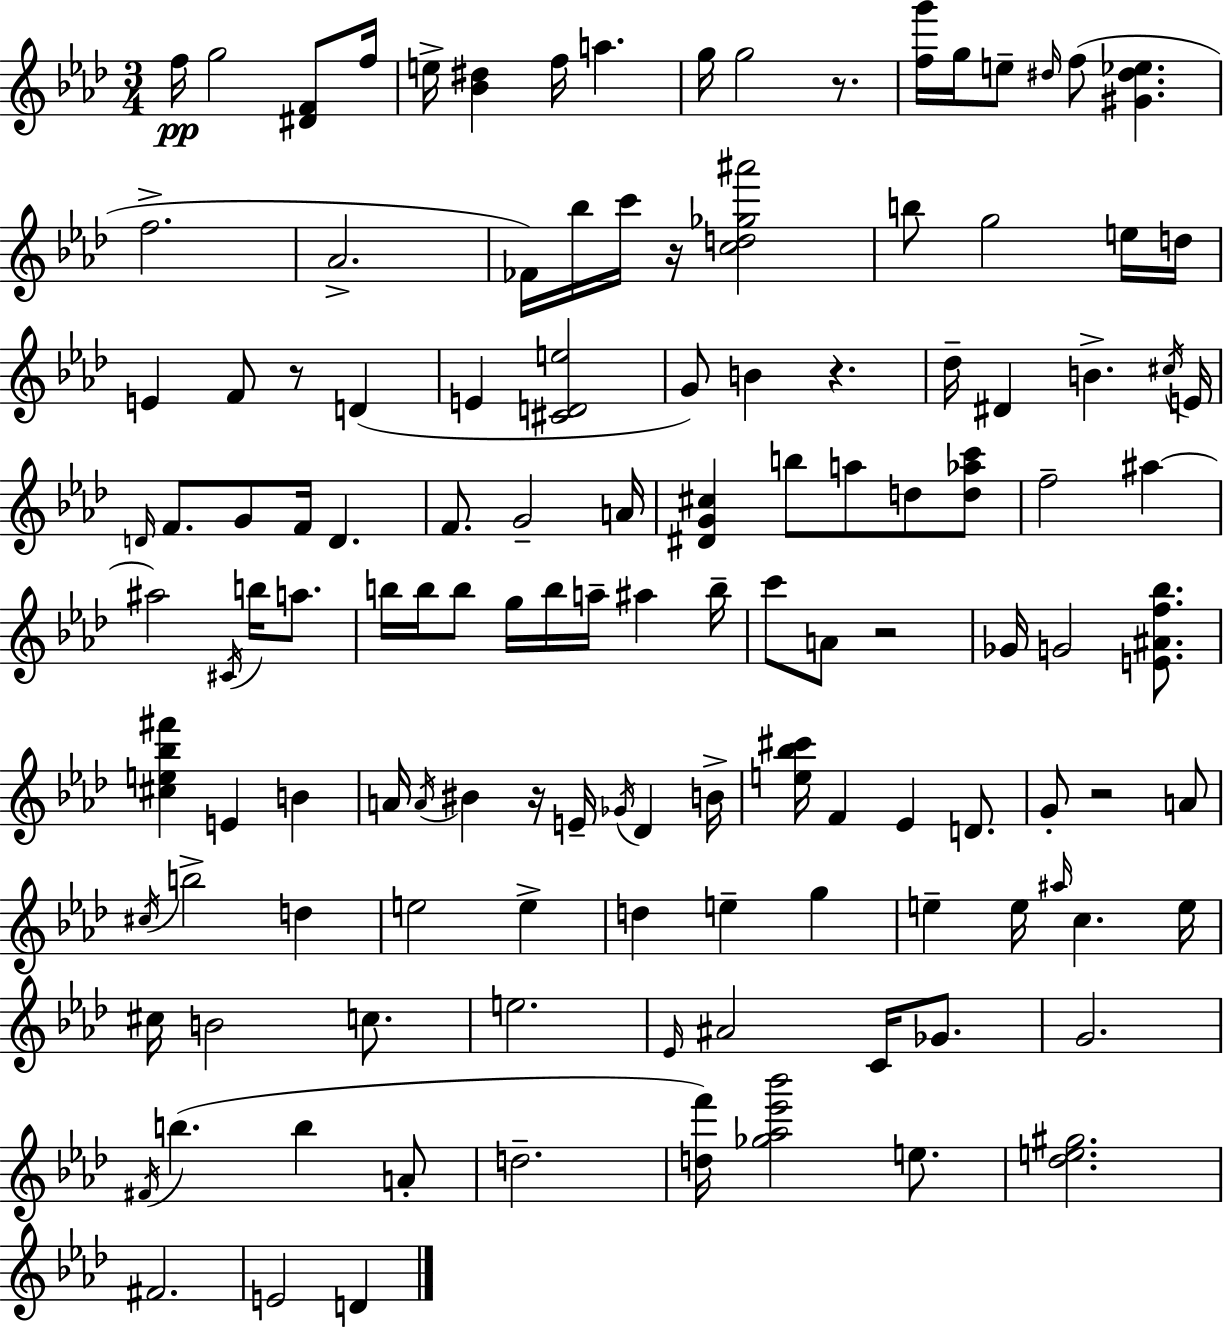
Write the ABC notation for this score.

X:1
T:
M:3/4
L:1/8
K:Fm
!pp!f/2 g4 [^DF] f/2 | !accent!=e/2 [B^d]2 f/2 =a3 | g/2 g4 z3/2 | [fg']/2 g/2 !tenuto!=e {^d/2} (f [^G^d_e]3 |
!accent!f6 | !accent!A6 | _F/2) b/2 c'/2 z/2 [c=d_g^a']4 | =b g4 =e/2 =d/2 |
=E2 F z (=D2 | =E2 [^C=D=e]4 | G) =B2 z3 | !tenuto!d/2 ^D2 !accent!=B3 {/^c/2} =E/2 |
{=D/2} F3/2 G F/2 =D3 | F3/2 !tenuto!G4 =A/2 | [^DG^c]2 =b =a =d [=d_a=c'] | !tenuto!f4 ^a2- |
^a4 {/^C/2} =b/2 =a3/2 | =b/2 =b/2 =b g/2 =b/2 !tenuto!=a/2 ^a2 !tenuto!=b/2 | c' =A z4 | _G/2 =G4 [=E^Afb]3/2 |
[^c=eb^f']2 =E2 =B2 | =A/2 {/=A/2} ^B2 z/2 !tenuto!=E/2 {/_G/2} D2 !accent!=B/2 | [=eb^c']/2 F2 _E2 =D3/2 | .G z4 =A |
{/^c/2} !accent!=b4 =d2 | =e4 !accent!=e2 | =d2 !tenuto!=e2 g2 | !tenuto!=e2 =e/2 {^a/2} c3 =e/2 |
^c/2 =B4 =c3/2 | =e6 | {E/2} ^A4 C/2 _G3/2 | G6 |
{/^F/2} (=b3 =b2 .=A | !tenuto!=d6 | [=df']/2) [_gae'b']4 =e3/2 | [d=e^g]6 |
^F6 | =E4 =D2 |]